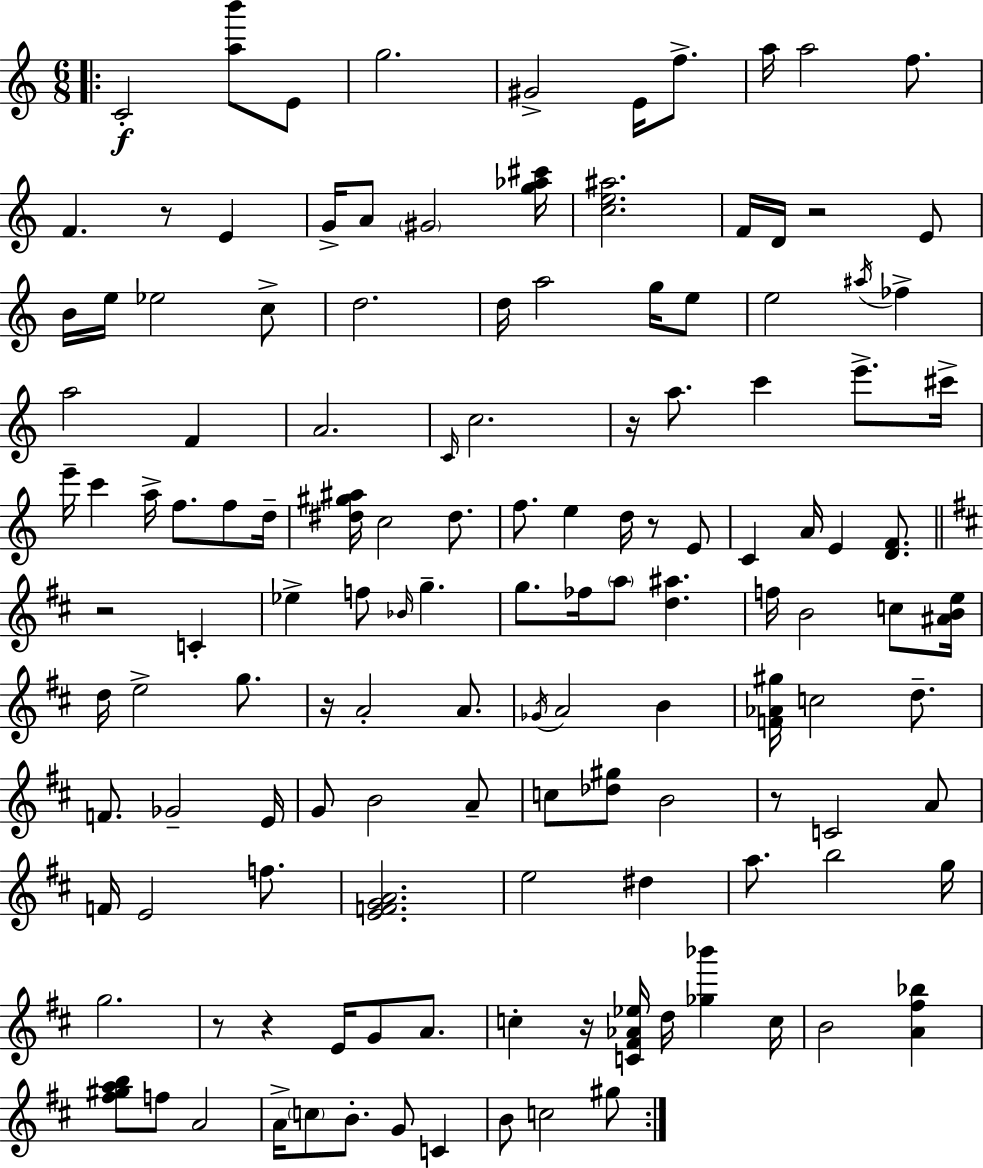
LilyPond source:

{
  \clef treble
  \numericTimeSignature
  \time 6/8
  \key c \major
  \repeat volta 2 { \bar ".|:" c'2-.\f <a'' b'''>8 e'8 | g''2. | gis'2-> e'16 f''8.-> | a''16 a''2 f''8. | \break f'4. r8 e'4 | g'16-> a'8 \parenthesize gis'2 <g'' aes'' cis'''>16 | <c'' e'' ais''>2. | f'16 d'16 r2 e'8 | \break b'16 e''16 ees''2 c''8-> | d''2. | d''16 a''2 g''16 e''8 | e''2 \acciaccatura { ais''16 } fes''4-> | \break a''2 f'4 | a'2. | \grace { c'16 } c''2. | r16 a''8. c'''4 e'''8.-> cis'''16-> | \break e'''16-- c'''4 a''16-> f''8. f''8 d''16-- | <dis'' gis'' ais''>16 c''2 dis''8. | f''8. e''4 d''16 r8 e'8 | c'4 a'16 e'4 <d' f'>8. | \break \bar "||" \break \key d \major r2 c'4-. | ees''4-> f''8 \grace { bes'16 } g''4.-- | g''8. fes''16 \parenthesize a''8 <d'' ais''>4. | f''16 b'2 c''8 <ais' b' e''>16 | \break d''16 e''2-> g''8. | r16 a'2-. a'8. | \acciaccatura { ges'16 } a'2 b'4 | <f' aes' gis''>16 c''2 d''8.-- | \break f'8. ges'2-- e'16 | g'8 b'2 a'8-- | c''8 <des'' gis''>8 b'2 | r8 c'2 a'8 | \break f'16 e'2 f''8. | <e' f' g' a'>2. | e''2 dis''4 | a''8. b''2 g''16 | \break g''2. | r8 r4 e'16 g'8 a'8. | c''4-. r16 <c' fis' aes' ees''>16 d''16 <ges'' bes'''>4 c''16 | b'2 <a' fis'' bes''>4 | \break <fis'' gis'' a'' b''>8 f''8 a'2 | a'16-> \parenthesize c''8 b'8.-. g'8 c'4 | b'8 c''2 gis''8 | }
}